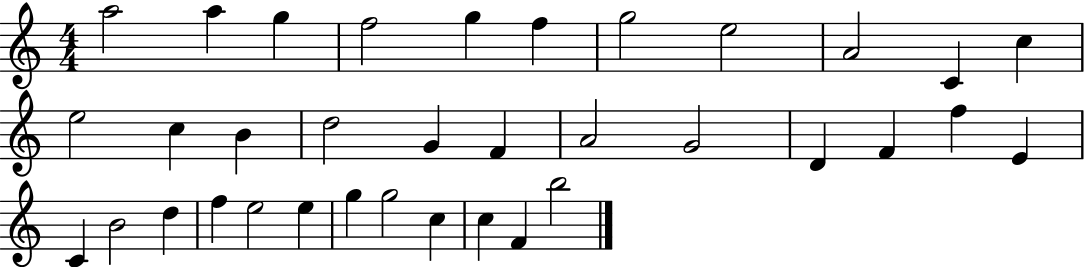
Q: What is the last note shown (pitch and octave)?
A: B5